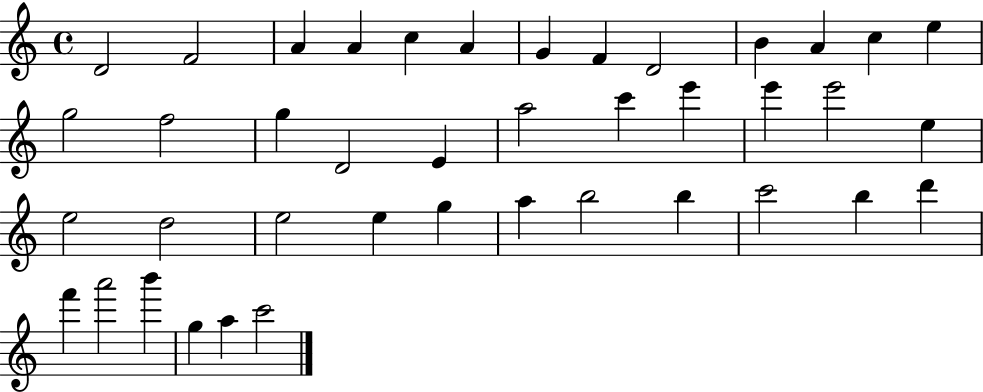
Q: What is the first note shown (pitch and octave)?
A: D4